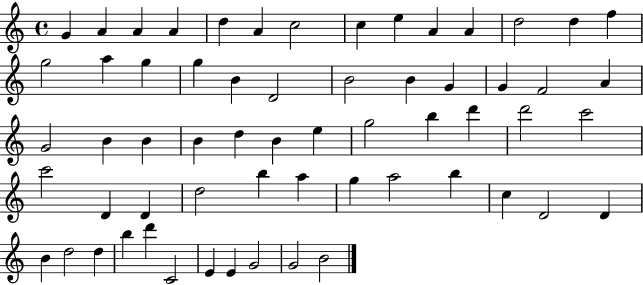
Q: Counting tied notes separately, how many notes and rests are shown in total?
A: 61